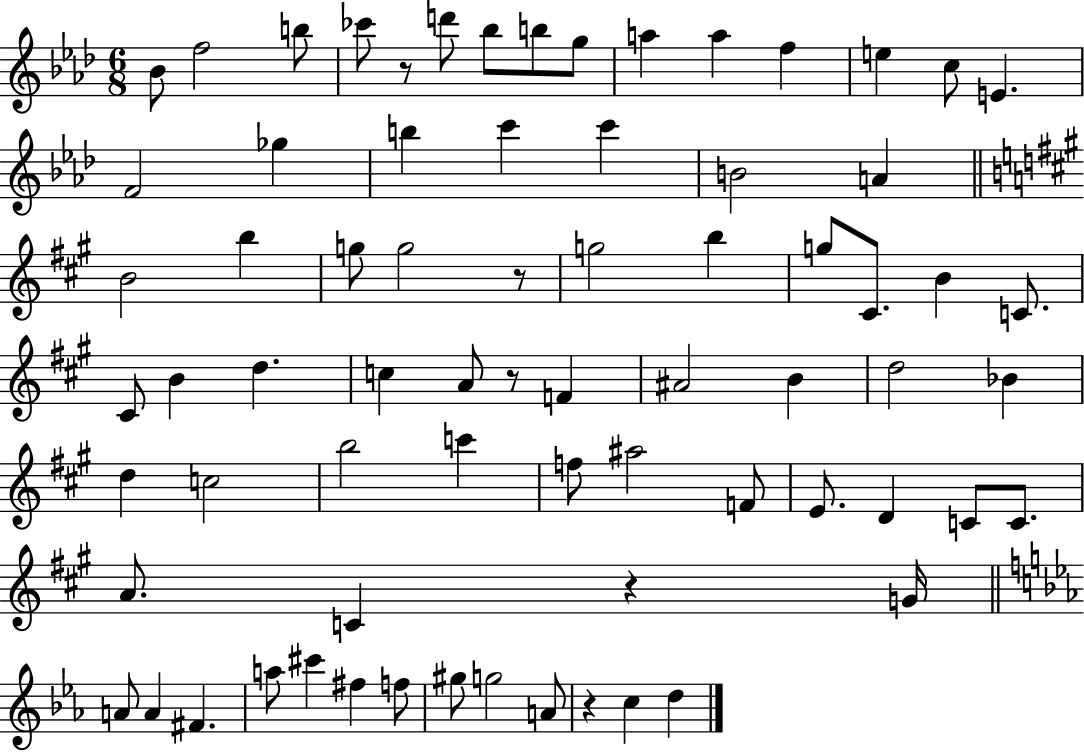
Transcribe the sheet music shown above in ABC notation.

X:1
T:
M:6/8
L:1/8
K:Ab
B f4 =b | _c' z =d' b =b g | =a2 =a2 f2 | =e2 c =E3 |
F4 _g2 | =b2 c'2 c'2 | =B4 =A2 ||
K:A
B4 b2 | =g =g4 z | =g4 b2 | =g C3/2 B2 =C3/2 |
C B2 d3 | =c2 A z =F2 | ^A4 B2 | d4 _B2 |
d2 =c4 | b4 =c'2 | =f ^a4 =F | E3/2 D2 =C =C3/2 |
A3/2 =C2 z2 =G/2 ||
K:Cm
=A =A2 ^F3 | =a ^c'2 ^f2 =f | ^g =g4 =A | z2 c2 d2 |]